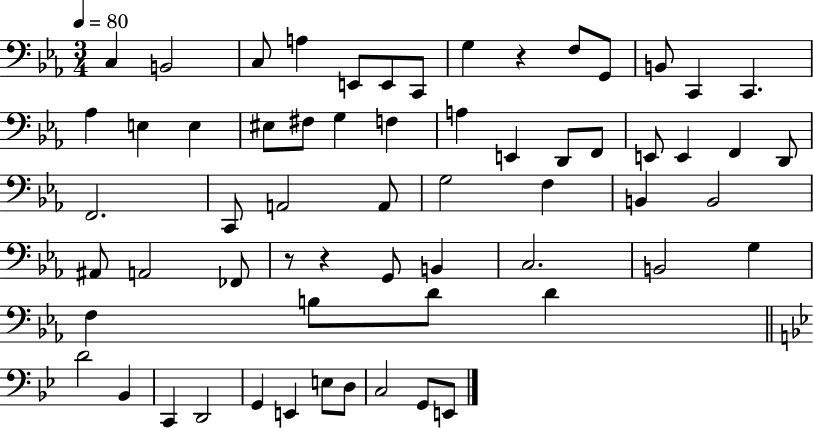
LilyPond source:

{
  \clef bass
  \numericTimeSignature
  \time 3/4
  \key ees \major
  \tempo 4 = 80
  c4 b,2 | c8 a4 e,8 e,8 c,8 | g4 r4 f8 g,8 | b,8 c,4 c,4. | \break aes4 e4 e4 | eis8 fis8 g4 f4 | a4 e,4 d,8 f,8 | e,8 e,4 f,4 d,8 | \break f,2. | c,8 a,2 a,8 | g2 f4 | b,4 b,2 | \break ais,8 a,2 fes,8 | r8 r4 g,8 b,4 | c2. | b,2 g4 | \break f4 b8 d'8 d'4 | \bar "||" \break \key g \minor d'2 bes,4 | c,4 d,2 | g,4 e,4 e8 d8 | c2 g,8 e,8 | \break \bar "|."
}